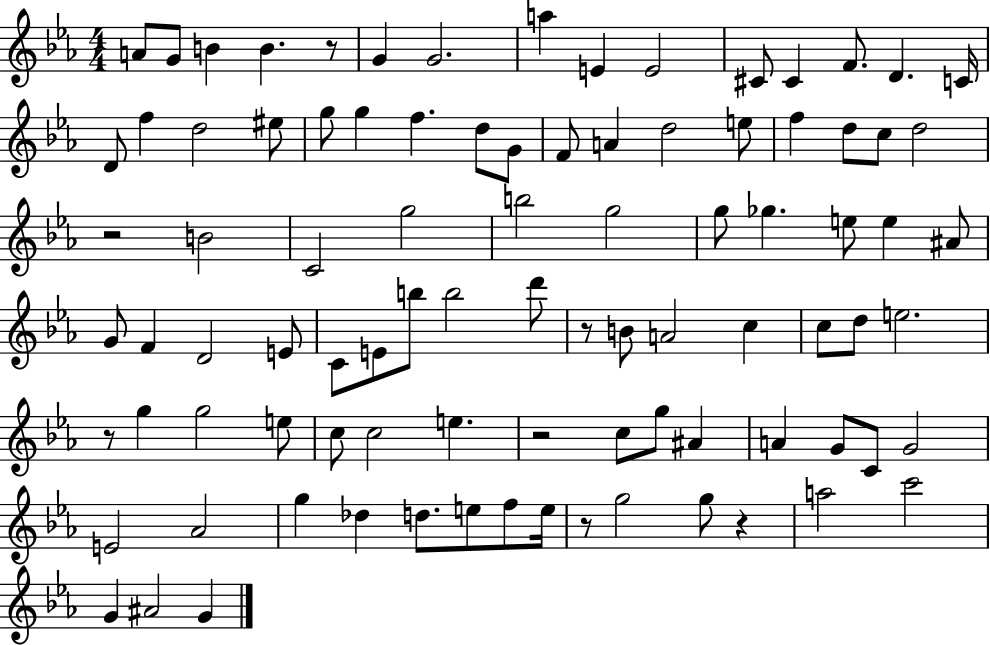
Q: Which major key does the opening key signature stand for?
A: Eb major